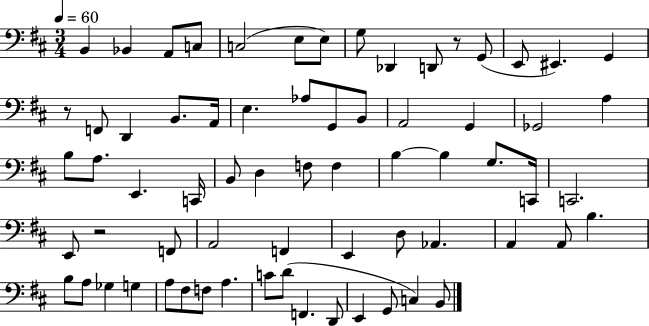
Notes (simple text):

B2/q Bb2/q A2/e C3/e C3/h E3/e E3/e G3/e Db2/q D2/e R/e G2/e E2/e E#2/q. G2/q R/e F2/e D2/q B2/e. A2/s E3/q. Ab3/e G2/e B2/e A2/h G2/q Gb2/h A3/q B3/e A3/e. E2/q. C2/s B2/e D3/q F3/e F3/q B3/q B3/q G3/e. C2/s C2/h. E2/e R/h F2/e A2/h F2/q E2/q D3/e Ab2/q. A2/q A2/e B3/q. B3/e A3/e Gb3/q G3/q A3/e F#3/e F3/e A3/q. C4/e D4/e F2/q. D2/e E2/q G2/e C3/q B2/e